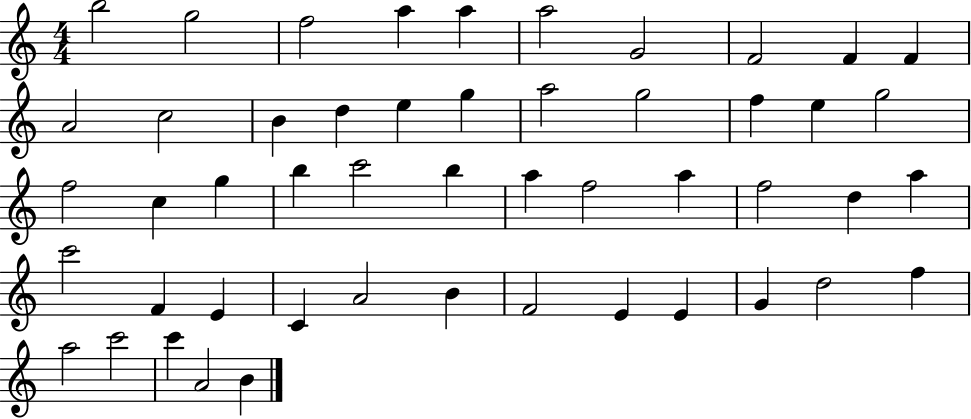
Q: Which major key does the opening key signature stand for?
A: C major